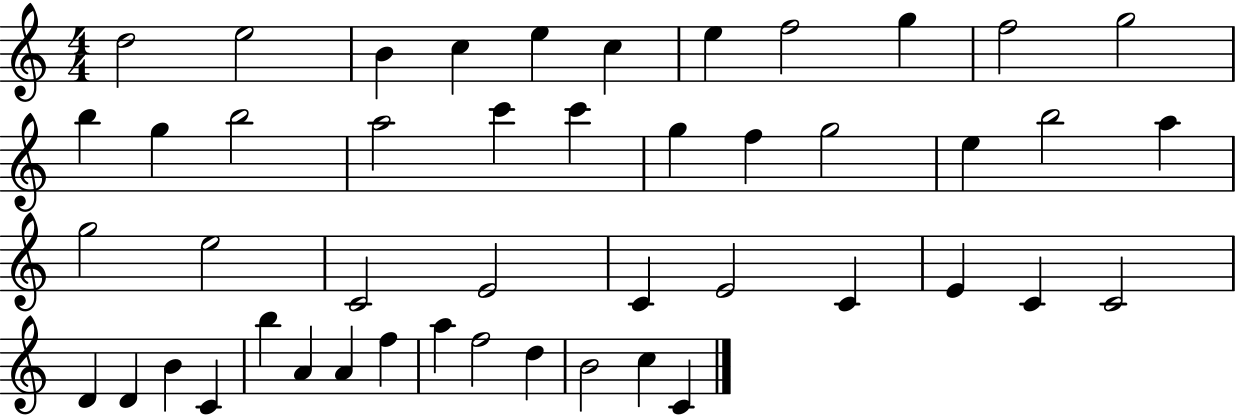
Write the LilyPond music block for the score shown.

{
  \clef treble
  \numericTimeSignature
  \time 4/4
  \key c \major
  d''2 e''2 | b'4 c''4 e''4 c''4 | e''4 f''2 g''4 | f''2 g''2 | \break b''4 g''4 b''2 | a''2 c'''4 c'''4 | g''4 f''4 g''2 | e''4 b''2 a''4 | \break g''2 e''2 | c'2 e'2 | c'4 e'2 c'4 | e'4 c'4 c'2 | \break d'4 d'4 b'4 c'4 | b''4 a'4 a'4 f''4 | a''4 f''2 d''4 | b'2 c''4 c'4 | \break \bar "|."
}